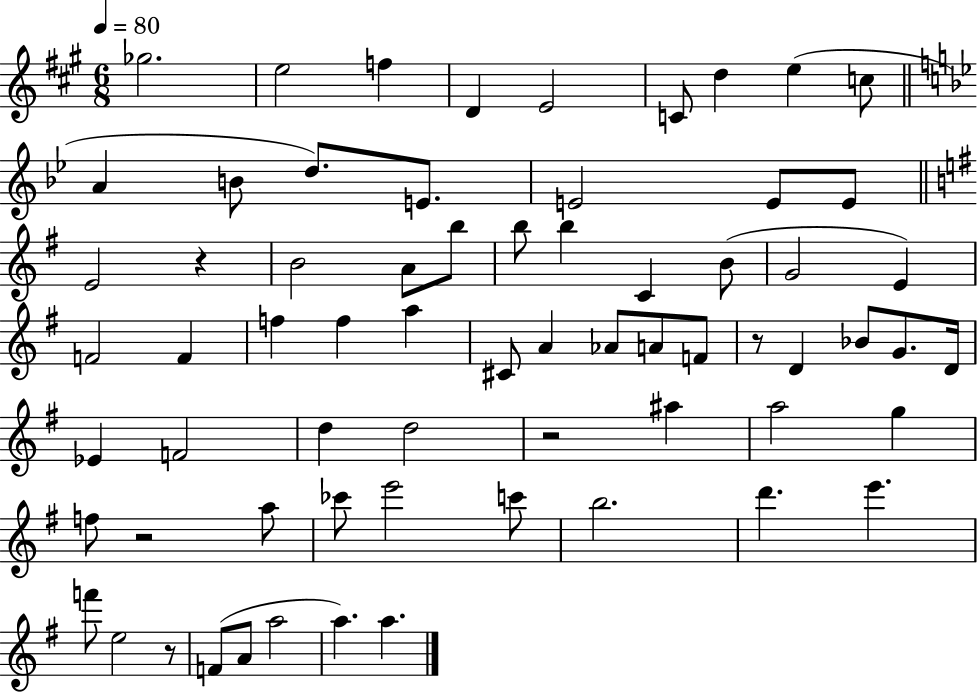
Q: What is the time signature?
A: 6/8